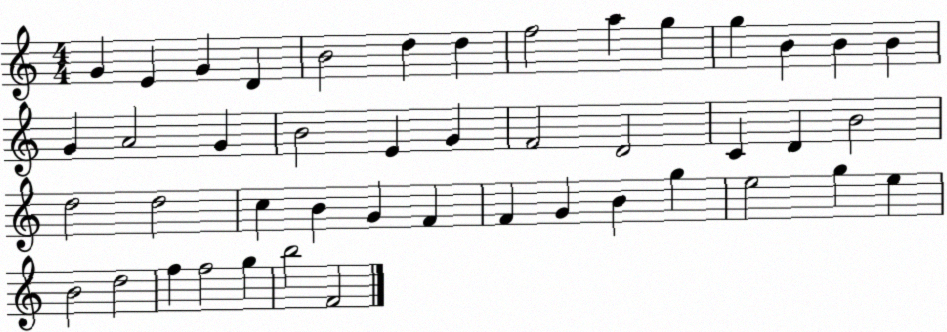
X:1
T:
M:4/4
L:1/8
K:C
G2 E2 G2 D2 | B4 d2 d2 | f4 a2 g2 | g2 B2 B2 B2 |
G2 A4 G2 | B4 E2 G2 | F4 D4 | C2 D2 B4 |
d4 d4 | c2 B2 G2 F2 | F2 G2 B2 g2 | e4 g2 e2 |
B4 d4 | f2 f4 g2 | b4 F4 |]